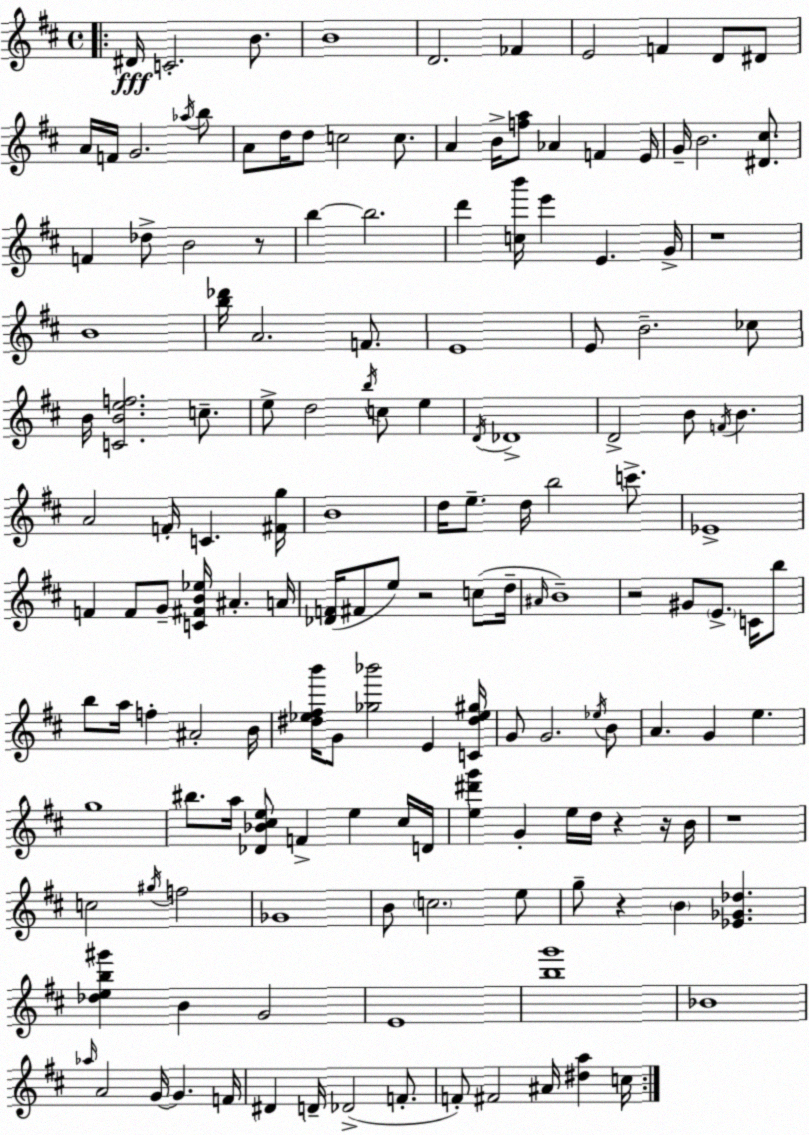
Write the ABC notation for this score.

X:1
T:
M:C
L:1/8
K:D
|: !fff!^D/2 .=C6 B3/2 | B8 | D6 _F2 | E4 =F2 D ^D |
A/2 =F/2 G6 {/_a/2} b | A d/2 d =c4 =c3/2 | A2 !accent!B/2 [=fa] _A2 =F2 E/2 | !tenuto!G/2 B6 [^Dc]3/2 |
=F2 !accent!_d B4 z | b2- b6 | d'2 [=cb']/2 e'2 E3 !accent!G/2 | z8 |
B8 | [b_d']/2 A6 =F3/2 | E8 | E !tenuto!B6 _c |
B/2 [=CBe=f]6 !tenuto!=c3/2 | !accent!e d4 {/b/2} =c e2 | {/D/2} !accent!_D8 | !accent!D4 B {/=F/2} B3 |
A4 .=F/2 =C3 [^Fg]/2 | B8 | d/2 !tenuto!e3/2 d/2 b4 !accent!=c'3/2 | !accent!_E8 |
=F2 =F !tenuto!G [=C^FB_e]/2 .^A3 =A/2 | ([_D=F]/2 ^F e) z4 (=c !tenuto!=d/2 | {^A/2} !tenuto!B8) | z4 ^G !accent!E3/2 =C/2 b |
b a/2 .=f2 .^A4 B/2 | [^d_efb']/2 G [_g_b']4 =E2 [=C^d_e^g]/2 | G G6 {/_e/2} B | A3 G2 e3 |
g8 | ^b3/2 a/2 [_D_Bce] !accent!=F2 e2 c/2 =D/2 | [e^d'g']2 .G2 e/2 =d/2 z2 z/2 B/2 | z8 |
=c4 {/^g/2} =f4 | _G8 | B =c6 e | !tenuto!g z2 B2 [_E_G_d]3 |
[_deb^g']2 B2 =G4 | E8 | [bg']8 | _B8 |
{_a/2} =A4 G/2- G3 =F/2 | ^D2 !tenuto!=D/2 (!accent!_D4 .=F3/2 | .=F) ^F4 ^A/2 [^d=a]2 =c/2 :|